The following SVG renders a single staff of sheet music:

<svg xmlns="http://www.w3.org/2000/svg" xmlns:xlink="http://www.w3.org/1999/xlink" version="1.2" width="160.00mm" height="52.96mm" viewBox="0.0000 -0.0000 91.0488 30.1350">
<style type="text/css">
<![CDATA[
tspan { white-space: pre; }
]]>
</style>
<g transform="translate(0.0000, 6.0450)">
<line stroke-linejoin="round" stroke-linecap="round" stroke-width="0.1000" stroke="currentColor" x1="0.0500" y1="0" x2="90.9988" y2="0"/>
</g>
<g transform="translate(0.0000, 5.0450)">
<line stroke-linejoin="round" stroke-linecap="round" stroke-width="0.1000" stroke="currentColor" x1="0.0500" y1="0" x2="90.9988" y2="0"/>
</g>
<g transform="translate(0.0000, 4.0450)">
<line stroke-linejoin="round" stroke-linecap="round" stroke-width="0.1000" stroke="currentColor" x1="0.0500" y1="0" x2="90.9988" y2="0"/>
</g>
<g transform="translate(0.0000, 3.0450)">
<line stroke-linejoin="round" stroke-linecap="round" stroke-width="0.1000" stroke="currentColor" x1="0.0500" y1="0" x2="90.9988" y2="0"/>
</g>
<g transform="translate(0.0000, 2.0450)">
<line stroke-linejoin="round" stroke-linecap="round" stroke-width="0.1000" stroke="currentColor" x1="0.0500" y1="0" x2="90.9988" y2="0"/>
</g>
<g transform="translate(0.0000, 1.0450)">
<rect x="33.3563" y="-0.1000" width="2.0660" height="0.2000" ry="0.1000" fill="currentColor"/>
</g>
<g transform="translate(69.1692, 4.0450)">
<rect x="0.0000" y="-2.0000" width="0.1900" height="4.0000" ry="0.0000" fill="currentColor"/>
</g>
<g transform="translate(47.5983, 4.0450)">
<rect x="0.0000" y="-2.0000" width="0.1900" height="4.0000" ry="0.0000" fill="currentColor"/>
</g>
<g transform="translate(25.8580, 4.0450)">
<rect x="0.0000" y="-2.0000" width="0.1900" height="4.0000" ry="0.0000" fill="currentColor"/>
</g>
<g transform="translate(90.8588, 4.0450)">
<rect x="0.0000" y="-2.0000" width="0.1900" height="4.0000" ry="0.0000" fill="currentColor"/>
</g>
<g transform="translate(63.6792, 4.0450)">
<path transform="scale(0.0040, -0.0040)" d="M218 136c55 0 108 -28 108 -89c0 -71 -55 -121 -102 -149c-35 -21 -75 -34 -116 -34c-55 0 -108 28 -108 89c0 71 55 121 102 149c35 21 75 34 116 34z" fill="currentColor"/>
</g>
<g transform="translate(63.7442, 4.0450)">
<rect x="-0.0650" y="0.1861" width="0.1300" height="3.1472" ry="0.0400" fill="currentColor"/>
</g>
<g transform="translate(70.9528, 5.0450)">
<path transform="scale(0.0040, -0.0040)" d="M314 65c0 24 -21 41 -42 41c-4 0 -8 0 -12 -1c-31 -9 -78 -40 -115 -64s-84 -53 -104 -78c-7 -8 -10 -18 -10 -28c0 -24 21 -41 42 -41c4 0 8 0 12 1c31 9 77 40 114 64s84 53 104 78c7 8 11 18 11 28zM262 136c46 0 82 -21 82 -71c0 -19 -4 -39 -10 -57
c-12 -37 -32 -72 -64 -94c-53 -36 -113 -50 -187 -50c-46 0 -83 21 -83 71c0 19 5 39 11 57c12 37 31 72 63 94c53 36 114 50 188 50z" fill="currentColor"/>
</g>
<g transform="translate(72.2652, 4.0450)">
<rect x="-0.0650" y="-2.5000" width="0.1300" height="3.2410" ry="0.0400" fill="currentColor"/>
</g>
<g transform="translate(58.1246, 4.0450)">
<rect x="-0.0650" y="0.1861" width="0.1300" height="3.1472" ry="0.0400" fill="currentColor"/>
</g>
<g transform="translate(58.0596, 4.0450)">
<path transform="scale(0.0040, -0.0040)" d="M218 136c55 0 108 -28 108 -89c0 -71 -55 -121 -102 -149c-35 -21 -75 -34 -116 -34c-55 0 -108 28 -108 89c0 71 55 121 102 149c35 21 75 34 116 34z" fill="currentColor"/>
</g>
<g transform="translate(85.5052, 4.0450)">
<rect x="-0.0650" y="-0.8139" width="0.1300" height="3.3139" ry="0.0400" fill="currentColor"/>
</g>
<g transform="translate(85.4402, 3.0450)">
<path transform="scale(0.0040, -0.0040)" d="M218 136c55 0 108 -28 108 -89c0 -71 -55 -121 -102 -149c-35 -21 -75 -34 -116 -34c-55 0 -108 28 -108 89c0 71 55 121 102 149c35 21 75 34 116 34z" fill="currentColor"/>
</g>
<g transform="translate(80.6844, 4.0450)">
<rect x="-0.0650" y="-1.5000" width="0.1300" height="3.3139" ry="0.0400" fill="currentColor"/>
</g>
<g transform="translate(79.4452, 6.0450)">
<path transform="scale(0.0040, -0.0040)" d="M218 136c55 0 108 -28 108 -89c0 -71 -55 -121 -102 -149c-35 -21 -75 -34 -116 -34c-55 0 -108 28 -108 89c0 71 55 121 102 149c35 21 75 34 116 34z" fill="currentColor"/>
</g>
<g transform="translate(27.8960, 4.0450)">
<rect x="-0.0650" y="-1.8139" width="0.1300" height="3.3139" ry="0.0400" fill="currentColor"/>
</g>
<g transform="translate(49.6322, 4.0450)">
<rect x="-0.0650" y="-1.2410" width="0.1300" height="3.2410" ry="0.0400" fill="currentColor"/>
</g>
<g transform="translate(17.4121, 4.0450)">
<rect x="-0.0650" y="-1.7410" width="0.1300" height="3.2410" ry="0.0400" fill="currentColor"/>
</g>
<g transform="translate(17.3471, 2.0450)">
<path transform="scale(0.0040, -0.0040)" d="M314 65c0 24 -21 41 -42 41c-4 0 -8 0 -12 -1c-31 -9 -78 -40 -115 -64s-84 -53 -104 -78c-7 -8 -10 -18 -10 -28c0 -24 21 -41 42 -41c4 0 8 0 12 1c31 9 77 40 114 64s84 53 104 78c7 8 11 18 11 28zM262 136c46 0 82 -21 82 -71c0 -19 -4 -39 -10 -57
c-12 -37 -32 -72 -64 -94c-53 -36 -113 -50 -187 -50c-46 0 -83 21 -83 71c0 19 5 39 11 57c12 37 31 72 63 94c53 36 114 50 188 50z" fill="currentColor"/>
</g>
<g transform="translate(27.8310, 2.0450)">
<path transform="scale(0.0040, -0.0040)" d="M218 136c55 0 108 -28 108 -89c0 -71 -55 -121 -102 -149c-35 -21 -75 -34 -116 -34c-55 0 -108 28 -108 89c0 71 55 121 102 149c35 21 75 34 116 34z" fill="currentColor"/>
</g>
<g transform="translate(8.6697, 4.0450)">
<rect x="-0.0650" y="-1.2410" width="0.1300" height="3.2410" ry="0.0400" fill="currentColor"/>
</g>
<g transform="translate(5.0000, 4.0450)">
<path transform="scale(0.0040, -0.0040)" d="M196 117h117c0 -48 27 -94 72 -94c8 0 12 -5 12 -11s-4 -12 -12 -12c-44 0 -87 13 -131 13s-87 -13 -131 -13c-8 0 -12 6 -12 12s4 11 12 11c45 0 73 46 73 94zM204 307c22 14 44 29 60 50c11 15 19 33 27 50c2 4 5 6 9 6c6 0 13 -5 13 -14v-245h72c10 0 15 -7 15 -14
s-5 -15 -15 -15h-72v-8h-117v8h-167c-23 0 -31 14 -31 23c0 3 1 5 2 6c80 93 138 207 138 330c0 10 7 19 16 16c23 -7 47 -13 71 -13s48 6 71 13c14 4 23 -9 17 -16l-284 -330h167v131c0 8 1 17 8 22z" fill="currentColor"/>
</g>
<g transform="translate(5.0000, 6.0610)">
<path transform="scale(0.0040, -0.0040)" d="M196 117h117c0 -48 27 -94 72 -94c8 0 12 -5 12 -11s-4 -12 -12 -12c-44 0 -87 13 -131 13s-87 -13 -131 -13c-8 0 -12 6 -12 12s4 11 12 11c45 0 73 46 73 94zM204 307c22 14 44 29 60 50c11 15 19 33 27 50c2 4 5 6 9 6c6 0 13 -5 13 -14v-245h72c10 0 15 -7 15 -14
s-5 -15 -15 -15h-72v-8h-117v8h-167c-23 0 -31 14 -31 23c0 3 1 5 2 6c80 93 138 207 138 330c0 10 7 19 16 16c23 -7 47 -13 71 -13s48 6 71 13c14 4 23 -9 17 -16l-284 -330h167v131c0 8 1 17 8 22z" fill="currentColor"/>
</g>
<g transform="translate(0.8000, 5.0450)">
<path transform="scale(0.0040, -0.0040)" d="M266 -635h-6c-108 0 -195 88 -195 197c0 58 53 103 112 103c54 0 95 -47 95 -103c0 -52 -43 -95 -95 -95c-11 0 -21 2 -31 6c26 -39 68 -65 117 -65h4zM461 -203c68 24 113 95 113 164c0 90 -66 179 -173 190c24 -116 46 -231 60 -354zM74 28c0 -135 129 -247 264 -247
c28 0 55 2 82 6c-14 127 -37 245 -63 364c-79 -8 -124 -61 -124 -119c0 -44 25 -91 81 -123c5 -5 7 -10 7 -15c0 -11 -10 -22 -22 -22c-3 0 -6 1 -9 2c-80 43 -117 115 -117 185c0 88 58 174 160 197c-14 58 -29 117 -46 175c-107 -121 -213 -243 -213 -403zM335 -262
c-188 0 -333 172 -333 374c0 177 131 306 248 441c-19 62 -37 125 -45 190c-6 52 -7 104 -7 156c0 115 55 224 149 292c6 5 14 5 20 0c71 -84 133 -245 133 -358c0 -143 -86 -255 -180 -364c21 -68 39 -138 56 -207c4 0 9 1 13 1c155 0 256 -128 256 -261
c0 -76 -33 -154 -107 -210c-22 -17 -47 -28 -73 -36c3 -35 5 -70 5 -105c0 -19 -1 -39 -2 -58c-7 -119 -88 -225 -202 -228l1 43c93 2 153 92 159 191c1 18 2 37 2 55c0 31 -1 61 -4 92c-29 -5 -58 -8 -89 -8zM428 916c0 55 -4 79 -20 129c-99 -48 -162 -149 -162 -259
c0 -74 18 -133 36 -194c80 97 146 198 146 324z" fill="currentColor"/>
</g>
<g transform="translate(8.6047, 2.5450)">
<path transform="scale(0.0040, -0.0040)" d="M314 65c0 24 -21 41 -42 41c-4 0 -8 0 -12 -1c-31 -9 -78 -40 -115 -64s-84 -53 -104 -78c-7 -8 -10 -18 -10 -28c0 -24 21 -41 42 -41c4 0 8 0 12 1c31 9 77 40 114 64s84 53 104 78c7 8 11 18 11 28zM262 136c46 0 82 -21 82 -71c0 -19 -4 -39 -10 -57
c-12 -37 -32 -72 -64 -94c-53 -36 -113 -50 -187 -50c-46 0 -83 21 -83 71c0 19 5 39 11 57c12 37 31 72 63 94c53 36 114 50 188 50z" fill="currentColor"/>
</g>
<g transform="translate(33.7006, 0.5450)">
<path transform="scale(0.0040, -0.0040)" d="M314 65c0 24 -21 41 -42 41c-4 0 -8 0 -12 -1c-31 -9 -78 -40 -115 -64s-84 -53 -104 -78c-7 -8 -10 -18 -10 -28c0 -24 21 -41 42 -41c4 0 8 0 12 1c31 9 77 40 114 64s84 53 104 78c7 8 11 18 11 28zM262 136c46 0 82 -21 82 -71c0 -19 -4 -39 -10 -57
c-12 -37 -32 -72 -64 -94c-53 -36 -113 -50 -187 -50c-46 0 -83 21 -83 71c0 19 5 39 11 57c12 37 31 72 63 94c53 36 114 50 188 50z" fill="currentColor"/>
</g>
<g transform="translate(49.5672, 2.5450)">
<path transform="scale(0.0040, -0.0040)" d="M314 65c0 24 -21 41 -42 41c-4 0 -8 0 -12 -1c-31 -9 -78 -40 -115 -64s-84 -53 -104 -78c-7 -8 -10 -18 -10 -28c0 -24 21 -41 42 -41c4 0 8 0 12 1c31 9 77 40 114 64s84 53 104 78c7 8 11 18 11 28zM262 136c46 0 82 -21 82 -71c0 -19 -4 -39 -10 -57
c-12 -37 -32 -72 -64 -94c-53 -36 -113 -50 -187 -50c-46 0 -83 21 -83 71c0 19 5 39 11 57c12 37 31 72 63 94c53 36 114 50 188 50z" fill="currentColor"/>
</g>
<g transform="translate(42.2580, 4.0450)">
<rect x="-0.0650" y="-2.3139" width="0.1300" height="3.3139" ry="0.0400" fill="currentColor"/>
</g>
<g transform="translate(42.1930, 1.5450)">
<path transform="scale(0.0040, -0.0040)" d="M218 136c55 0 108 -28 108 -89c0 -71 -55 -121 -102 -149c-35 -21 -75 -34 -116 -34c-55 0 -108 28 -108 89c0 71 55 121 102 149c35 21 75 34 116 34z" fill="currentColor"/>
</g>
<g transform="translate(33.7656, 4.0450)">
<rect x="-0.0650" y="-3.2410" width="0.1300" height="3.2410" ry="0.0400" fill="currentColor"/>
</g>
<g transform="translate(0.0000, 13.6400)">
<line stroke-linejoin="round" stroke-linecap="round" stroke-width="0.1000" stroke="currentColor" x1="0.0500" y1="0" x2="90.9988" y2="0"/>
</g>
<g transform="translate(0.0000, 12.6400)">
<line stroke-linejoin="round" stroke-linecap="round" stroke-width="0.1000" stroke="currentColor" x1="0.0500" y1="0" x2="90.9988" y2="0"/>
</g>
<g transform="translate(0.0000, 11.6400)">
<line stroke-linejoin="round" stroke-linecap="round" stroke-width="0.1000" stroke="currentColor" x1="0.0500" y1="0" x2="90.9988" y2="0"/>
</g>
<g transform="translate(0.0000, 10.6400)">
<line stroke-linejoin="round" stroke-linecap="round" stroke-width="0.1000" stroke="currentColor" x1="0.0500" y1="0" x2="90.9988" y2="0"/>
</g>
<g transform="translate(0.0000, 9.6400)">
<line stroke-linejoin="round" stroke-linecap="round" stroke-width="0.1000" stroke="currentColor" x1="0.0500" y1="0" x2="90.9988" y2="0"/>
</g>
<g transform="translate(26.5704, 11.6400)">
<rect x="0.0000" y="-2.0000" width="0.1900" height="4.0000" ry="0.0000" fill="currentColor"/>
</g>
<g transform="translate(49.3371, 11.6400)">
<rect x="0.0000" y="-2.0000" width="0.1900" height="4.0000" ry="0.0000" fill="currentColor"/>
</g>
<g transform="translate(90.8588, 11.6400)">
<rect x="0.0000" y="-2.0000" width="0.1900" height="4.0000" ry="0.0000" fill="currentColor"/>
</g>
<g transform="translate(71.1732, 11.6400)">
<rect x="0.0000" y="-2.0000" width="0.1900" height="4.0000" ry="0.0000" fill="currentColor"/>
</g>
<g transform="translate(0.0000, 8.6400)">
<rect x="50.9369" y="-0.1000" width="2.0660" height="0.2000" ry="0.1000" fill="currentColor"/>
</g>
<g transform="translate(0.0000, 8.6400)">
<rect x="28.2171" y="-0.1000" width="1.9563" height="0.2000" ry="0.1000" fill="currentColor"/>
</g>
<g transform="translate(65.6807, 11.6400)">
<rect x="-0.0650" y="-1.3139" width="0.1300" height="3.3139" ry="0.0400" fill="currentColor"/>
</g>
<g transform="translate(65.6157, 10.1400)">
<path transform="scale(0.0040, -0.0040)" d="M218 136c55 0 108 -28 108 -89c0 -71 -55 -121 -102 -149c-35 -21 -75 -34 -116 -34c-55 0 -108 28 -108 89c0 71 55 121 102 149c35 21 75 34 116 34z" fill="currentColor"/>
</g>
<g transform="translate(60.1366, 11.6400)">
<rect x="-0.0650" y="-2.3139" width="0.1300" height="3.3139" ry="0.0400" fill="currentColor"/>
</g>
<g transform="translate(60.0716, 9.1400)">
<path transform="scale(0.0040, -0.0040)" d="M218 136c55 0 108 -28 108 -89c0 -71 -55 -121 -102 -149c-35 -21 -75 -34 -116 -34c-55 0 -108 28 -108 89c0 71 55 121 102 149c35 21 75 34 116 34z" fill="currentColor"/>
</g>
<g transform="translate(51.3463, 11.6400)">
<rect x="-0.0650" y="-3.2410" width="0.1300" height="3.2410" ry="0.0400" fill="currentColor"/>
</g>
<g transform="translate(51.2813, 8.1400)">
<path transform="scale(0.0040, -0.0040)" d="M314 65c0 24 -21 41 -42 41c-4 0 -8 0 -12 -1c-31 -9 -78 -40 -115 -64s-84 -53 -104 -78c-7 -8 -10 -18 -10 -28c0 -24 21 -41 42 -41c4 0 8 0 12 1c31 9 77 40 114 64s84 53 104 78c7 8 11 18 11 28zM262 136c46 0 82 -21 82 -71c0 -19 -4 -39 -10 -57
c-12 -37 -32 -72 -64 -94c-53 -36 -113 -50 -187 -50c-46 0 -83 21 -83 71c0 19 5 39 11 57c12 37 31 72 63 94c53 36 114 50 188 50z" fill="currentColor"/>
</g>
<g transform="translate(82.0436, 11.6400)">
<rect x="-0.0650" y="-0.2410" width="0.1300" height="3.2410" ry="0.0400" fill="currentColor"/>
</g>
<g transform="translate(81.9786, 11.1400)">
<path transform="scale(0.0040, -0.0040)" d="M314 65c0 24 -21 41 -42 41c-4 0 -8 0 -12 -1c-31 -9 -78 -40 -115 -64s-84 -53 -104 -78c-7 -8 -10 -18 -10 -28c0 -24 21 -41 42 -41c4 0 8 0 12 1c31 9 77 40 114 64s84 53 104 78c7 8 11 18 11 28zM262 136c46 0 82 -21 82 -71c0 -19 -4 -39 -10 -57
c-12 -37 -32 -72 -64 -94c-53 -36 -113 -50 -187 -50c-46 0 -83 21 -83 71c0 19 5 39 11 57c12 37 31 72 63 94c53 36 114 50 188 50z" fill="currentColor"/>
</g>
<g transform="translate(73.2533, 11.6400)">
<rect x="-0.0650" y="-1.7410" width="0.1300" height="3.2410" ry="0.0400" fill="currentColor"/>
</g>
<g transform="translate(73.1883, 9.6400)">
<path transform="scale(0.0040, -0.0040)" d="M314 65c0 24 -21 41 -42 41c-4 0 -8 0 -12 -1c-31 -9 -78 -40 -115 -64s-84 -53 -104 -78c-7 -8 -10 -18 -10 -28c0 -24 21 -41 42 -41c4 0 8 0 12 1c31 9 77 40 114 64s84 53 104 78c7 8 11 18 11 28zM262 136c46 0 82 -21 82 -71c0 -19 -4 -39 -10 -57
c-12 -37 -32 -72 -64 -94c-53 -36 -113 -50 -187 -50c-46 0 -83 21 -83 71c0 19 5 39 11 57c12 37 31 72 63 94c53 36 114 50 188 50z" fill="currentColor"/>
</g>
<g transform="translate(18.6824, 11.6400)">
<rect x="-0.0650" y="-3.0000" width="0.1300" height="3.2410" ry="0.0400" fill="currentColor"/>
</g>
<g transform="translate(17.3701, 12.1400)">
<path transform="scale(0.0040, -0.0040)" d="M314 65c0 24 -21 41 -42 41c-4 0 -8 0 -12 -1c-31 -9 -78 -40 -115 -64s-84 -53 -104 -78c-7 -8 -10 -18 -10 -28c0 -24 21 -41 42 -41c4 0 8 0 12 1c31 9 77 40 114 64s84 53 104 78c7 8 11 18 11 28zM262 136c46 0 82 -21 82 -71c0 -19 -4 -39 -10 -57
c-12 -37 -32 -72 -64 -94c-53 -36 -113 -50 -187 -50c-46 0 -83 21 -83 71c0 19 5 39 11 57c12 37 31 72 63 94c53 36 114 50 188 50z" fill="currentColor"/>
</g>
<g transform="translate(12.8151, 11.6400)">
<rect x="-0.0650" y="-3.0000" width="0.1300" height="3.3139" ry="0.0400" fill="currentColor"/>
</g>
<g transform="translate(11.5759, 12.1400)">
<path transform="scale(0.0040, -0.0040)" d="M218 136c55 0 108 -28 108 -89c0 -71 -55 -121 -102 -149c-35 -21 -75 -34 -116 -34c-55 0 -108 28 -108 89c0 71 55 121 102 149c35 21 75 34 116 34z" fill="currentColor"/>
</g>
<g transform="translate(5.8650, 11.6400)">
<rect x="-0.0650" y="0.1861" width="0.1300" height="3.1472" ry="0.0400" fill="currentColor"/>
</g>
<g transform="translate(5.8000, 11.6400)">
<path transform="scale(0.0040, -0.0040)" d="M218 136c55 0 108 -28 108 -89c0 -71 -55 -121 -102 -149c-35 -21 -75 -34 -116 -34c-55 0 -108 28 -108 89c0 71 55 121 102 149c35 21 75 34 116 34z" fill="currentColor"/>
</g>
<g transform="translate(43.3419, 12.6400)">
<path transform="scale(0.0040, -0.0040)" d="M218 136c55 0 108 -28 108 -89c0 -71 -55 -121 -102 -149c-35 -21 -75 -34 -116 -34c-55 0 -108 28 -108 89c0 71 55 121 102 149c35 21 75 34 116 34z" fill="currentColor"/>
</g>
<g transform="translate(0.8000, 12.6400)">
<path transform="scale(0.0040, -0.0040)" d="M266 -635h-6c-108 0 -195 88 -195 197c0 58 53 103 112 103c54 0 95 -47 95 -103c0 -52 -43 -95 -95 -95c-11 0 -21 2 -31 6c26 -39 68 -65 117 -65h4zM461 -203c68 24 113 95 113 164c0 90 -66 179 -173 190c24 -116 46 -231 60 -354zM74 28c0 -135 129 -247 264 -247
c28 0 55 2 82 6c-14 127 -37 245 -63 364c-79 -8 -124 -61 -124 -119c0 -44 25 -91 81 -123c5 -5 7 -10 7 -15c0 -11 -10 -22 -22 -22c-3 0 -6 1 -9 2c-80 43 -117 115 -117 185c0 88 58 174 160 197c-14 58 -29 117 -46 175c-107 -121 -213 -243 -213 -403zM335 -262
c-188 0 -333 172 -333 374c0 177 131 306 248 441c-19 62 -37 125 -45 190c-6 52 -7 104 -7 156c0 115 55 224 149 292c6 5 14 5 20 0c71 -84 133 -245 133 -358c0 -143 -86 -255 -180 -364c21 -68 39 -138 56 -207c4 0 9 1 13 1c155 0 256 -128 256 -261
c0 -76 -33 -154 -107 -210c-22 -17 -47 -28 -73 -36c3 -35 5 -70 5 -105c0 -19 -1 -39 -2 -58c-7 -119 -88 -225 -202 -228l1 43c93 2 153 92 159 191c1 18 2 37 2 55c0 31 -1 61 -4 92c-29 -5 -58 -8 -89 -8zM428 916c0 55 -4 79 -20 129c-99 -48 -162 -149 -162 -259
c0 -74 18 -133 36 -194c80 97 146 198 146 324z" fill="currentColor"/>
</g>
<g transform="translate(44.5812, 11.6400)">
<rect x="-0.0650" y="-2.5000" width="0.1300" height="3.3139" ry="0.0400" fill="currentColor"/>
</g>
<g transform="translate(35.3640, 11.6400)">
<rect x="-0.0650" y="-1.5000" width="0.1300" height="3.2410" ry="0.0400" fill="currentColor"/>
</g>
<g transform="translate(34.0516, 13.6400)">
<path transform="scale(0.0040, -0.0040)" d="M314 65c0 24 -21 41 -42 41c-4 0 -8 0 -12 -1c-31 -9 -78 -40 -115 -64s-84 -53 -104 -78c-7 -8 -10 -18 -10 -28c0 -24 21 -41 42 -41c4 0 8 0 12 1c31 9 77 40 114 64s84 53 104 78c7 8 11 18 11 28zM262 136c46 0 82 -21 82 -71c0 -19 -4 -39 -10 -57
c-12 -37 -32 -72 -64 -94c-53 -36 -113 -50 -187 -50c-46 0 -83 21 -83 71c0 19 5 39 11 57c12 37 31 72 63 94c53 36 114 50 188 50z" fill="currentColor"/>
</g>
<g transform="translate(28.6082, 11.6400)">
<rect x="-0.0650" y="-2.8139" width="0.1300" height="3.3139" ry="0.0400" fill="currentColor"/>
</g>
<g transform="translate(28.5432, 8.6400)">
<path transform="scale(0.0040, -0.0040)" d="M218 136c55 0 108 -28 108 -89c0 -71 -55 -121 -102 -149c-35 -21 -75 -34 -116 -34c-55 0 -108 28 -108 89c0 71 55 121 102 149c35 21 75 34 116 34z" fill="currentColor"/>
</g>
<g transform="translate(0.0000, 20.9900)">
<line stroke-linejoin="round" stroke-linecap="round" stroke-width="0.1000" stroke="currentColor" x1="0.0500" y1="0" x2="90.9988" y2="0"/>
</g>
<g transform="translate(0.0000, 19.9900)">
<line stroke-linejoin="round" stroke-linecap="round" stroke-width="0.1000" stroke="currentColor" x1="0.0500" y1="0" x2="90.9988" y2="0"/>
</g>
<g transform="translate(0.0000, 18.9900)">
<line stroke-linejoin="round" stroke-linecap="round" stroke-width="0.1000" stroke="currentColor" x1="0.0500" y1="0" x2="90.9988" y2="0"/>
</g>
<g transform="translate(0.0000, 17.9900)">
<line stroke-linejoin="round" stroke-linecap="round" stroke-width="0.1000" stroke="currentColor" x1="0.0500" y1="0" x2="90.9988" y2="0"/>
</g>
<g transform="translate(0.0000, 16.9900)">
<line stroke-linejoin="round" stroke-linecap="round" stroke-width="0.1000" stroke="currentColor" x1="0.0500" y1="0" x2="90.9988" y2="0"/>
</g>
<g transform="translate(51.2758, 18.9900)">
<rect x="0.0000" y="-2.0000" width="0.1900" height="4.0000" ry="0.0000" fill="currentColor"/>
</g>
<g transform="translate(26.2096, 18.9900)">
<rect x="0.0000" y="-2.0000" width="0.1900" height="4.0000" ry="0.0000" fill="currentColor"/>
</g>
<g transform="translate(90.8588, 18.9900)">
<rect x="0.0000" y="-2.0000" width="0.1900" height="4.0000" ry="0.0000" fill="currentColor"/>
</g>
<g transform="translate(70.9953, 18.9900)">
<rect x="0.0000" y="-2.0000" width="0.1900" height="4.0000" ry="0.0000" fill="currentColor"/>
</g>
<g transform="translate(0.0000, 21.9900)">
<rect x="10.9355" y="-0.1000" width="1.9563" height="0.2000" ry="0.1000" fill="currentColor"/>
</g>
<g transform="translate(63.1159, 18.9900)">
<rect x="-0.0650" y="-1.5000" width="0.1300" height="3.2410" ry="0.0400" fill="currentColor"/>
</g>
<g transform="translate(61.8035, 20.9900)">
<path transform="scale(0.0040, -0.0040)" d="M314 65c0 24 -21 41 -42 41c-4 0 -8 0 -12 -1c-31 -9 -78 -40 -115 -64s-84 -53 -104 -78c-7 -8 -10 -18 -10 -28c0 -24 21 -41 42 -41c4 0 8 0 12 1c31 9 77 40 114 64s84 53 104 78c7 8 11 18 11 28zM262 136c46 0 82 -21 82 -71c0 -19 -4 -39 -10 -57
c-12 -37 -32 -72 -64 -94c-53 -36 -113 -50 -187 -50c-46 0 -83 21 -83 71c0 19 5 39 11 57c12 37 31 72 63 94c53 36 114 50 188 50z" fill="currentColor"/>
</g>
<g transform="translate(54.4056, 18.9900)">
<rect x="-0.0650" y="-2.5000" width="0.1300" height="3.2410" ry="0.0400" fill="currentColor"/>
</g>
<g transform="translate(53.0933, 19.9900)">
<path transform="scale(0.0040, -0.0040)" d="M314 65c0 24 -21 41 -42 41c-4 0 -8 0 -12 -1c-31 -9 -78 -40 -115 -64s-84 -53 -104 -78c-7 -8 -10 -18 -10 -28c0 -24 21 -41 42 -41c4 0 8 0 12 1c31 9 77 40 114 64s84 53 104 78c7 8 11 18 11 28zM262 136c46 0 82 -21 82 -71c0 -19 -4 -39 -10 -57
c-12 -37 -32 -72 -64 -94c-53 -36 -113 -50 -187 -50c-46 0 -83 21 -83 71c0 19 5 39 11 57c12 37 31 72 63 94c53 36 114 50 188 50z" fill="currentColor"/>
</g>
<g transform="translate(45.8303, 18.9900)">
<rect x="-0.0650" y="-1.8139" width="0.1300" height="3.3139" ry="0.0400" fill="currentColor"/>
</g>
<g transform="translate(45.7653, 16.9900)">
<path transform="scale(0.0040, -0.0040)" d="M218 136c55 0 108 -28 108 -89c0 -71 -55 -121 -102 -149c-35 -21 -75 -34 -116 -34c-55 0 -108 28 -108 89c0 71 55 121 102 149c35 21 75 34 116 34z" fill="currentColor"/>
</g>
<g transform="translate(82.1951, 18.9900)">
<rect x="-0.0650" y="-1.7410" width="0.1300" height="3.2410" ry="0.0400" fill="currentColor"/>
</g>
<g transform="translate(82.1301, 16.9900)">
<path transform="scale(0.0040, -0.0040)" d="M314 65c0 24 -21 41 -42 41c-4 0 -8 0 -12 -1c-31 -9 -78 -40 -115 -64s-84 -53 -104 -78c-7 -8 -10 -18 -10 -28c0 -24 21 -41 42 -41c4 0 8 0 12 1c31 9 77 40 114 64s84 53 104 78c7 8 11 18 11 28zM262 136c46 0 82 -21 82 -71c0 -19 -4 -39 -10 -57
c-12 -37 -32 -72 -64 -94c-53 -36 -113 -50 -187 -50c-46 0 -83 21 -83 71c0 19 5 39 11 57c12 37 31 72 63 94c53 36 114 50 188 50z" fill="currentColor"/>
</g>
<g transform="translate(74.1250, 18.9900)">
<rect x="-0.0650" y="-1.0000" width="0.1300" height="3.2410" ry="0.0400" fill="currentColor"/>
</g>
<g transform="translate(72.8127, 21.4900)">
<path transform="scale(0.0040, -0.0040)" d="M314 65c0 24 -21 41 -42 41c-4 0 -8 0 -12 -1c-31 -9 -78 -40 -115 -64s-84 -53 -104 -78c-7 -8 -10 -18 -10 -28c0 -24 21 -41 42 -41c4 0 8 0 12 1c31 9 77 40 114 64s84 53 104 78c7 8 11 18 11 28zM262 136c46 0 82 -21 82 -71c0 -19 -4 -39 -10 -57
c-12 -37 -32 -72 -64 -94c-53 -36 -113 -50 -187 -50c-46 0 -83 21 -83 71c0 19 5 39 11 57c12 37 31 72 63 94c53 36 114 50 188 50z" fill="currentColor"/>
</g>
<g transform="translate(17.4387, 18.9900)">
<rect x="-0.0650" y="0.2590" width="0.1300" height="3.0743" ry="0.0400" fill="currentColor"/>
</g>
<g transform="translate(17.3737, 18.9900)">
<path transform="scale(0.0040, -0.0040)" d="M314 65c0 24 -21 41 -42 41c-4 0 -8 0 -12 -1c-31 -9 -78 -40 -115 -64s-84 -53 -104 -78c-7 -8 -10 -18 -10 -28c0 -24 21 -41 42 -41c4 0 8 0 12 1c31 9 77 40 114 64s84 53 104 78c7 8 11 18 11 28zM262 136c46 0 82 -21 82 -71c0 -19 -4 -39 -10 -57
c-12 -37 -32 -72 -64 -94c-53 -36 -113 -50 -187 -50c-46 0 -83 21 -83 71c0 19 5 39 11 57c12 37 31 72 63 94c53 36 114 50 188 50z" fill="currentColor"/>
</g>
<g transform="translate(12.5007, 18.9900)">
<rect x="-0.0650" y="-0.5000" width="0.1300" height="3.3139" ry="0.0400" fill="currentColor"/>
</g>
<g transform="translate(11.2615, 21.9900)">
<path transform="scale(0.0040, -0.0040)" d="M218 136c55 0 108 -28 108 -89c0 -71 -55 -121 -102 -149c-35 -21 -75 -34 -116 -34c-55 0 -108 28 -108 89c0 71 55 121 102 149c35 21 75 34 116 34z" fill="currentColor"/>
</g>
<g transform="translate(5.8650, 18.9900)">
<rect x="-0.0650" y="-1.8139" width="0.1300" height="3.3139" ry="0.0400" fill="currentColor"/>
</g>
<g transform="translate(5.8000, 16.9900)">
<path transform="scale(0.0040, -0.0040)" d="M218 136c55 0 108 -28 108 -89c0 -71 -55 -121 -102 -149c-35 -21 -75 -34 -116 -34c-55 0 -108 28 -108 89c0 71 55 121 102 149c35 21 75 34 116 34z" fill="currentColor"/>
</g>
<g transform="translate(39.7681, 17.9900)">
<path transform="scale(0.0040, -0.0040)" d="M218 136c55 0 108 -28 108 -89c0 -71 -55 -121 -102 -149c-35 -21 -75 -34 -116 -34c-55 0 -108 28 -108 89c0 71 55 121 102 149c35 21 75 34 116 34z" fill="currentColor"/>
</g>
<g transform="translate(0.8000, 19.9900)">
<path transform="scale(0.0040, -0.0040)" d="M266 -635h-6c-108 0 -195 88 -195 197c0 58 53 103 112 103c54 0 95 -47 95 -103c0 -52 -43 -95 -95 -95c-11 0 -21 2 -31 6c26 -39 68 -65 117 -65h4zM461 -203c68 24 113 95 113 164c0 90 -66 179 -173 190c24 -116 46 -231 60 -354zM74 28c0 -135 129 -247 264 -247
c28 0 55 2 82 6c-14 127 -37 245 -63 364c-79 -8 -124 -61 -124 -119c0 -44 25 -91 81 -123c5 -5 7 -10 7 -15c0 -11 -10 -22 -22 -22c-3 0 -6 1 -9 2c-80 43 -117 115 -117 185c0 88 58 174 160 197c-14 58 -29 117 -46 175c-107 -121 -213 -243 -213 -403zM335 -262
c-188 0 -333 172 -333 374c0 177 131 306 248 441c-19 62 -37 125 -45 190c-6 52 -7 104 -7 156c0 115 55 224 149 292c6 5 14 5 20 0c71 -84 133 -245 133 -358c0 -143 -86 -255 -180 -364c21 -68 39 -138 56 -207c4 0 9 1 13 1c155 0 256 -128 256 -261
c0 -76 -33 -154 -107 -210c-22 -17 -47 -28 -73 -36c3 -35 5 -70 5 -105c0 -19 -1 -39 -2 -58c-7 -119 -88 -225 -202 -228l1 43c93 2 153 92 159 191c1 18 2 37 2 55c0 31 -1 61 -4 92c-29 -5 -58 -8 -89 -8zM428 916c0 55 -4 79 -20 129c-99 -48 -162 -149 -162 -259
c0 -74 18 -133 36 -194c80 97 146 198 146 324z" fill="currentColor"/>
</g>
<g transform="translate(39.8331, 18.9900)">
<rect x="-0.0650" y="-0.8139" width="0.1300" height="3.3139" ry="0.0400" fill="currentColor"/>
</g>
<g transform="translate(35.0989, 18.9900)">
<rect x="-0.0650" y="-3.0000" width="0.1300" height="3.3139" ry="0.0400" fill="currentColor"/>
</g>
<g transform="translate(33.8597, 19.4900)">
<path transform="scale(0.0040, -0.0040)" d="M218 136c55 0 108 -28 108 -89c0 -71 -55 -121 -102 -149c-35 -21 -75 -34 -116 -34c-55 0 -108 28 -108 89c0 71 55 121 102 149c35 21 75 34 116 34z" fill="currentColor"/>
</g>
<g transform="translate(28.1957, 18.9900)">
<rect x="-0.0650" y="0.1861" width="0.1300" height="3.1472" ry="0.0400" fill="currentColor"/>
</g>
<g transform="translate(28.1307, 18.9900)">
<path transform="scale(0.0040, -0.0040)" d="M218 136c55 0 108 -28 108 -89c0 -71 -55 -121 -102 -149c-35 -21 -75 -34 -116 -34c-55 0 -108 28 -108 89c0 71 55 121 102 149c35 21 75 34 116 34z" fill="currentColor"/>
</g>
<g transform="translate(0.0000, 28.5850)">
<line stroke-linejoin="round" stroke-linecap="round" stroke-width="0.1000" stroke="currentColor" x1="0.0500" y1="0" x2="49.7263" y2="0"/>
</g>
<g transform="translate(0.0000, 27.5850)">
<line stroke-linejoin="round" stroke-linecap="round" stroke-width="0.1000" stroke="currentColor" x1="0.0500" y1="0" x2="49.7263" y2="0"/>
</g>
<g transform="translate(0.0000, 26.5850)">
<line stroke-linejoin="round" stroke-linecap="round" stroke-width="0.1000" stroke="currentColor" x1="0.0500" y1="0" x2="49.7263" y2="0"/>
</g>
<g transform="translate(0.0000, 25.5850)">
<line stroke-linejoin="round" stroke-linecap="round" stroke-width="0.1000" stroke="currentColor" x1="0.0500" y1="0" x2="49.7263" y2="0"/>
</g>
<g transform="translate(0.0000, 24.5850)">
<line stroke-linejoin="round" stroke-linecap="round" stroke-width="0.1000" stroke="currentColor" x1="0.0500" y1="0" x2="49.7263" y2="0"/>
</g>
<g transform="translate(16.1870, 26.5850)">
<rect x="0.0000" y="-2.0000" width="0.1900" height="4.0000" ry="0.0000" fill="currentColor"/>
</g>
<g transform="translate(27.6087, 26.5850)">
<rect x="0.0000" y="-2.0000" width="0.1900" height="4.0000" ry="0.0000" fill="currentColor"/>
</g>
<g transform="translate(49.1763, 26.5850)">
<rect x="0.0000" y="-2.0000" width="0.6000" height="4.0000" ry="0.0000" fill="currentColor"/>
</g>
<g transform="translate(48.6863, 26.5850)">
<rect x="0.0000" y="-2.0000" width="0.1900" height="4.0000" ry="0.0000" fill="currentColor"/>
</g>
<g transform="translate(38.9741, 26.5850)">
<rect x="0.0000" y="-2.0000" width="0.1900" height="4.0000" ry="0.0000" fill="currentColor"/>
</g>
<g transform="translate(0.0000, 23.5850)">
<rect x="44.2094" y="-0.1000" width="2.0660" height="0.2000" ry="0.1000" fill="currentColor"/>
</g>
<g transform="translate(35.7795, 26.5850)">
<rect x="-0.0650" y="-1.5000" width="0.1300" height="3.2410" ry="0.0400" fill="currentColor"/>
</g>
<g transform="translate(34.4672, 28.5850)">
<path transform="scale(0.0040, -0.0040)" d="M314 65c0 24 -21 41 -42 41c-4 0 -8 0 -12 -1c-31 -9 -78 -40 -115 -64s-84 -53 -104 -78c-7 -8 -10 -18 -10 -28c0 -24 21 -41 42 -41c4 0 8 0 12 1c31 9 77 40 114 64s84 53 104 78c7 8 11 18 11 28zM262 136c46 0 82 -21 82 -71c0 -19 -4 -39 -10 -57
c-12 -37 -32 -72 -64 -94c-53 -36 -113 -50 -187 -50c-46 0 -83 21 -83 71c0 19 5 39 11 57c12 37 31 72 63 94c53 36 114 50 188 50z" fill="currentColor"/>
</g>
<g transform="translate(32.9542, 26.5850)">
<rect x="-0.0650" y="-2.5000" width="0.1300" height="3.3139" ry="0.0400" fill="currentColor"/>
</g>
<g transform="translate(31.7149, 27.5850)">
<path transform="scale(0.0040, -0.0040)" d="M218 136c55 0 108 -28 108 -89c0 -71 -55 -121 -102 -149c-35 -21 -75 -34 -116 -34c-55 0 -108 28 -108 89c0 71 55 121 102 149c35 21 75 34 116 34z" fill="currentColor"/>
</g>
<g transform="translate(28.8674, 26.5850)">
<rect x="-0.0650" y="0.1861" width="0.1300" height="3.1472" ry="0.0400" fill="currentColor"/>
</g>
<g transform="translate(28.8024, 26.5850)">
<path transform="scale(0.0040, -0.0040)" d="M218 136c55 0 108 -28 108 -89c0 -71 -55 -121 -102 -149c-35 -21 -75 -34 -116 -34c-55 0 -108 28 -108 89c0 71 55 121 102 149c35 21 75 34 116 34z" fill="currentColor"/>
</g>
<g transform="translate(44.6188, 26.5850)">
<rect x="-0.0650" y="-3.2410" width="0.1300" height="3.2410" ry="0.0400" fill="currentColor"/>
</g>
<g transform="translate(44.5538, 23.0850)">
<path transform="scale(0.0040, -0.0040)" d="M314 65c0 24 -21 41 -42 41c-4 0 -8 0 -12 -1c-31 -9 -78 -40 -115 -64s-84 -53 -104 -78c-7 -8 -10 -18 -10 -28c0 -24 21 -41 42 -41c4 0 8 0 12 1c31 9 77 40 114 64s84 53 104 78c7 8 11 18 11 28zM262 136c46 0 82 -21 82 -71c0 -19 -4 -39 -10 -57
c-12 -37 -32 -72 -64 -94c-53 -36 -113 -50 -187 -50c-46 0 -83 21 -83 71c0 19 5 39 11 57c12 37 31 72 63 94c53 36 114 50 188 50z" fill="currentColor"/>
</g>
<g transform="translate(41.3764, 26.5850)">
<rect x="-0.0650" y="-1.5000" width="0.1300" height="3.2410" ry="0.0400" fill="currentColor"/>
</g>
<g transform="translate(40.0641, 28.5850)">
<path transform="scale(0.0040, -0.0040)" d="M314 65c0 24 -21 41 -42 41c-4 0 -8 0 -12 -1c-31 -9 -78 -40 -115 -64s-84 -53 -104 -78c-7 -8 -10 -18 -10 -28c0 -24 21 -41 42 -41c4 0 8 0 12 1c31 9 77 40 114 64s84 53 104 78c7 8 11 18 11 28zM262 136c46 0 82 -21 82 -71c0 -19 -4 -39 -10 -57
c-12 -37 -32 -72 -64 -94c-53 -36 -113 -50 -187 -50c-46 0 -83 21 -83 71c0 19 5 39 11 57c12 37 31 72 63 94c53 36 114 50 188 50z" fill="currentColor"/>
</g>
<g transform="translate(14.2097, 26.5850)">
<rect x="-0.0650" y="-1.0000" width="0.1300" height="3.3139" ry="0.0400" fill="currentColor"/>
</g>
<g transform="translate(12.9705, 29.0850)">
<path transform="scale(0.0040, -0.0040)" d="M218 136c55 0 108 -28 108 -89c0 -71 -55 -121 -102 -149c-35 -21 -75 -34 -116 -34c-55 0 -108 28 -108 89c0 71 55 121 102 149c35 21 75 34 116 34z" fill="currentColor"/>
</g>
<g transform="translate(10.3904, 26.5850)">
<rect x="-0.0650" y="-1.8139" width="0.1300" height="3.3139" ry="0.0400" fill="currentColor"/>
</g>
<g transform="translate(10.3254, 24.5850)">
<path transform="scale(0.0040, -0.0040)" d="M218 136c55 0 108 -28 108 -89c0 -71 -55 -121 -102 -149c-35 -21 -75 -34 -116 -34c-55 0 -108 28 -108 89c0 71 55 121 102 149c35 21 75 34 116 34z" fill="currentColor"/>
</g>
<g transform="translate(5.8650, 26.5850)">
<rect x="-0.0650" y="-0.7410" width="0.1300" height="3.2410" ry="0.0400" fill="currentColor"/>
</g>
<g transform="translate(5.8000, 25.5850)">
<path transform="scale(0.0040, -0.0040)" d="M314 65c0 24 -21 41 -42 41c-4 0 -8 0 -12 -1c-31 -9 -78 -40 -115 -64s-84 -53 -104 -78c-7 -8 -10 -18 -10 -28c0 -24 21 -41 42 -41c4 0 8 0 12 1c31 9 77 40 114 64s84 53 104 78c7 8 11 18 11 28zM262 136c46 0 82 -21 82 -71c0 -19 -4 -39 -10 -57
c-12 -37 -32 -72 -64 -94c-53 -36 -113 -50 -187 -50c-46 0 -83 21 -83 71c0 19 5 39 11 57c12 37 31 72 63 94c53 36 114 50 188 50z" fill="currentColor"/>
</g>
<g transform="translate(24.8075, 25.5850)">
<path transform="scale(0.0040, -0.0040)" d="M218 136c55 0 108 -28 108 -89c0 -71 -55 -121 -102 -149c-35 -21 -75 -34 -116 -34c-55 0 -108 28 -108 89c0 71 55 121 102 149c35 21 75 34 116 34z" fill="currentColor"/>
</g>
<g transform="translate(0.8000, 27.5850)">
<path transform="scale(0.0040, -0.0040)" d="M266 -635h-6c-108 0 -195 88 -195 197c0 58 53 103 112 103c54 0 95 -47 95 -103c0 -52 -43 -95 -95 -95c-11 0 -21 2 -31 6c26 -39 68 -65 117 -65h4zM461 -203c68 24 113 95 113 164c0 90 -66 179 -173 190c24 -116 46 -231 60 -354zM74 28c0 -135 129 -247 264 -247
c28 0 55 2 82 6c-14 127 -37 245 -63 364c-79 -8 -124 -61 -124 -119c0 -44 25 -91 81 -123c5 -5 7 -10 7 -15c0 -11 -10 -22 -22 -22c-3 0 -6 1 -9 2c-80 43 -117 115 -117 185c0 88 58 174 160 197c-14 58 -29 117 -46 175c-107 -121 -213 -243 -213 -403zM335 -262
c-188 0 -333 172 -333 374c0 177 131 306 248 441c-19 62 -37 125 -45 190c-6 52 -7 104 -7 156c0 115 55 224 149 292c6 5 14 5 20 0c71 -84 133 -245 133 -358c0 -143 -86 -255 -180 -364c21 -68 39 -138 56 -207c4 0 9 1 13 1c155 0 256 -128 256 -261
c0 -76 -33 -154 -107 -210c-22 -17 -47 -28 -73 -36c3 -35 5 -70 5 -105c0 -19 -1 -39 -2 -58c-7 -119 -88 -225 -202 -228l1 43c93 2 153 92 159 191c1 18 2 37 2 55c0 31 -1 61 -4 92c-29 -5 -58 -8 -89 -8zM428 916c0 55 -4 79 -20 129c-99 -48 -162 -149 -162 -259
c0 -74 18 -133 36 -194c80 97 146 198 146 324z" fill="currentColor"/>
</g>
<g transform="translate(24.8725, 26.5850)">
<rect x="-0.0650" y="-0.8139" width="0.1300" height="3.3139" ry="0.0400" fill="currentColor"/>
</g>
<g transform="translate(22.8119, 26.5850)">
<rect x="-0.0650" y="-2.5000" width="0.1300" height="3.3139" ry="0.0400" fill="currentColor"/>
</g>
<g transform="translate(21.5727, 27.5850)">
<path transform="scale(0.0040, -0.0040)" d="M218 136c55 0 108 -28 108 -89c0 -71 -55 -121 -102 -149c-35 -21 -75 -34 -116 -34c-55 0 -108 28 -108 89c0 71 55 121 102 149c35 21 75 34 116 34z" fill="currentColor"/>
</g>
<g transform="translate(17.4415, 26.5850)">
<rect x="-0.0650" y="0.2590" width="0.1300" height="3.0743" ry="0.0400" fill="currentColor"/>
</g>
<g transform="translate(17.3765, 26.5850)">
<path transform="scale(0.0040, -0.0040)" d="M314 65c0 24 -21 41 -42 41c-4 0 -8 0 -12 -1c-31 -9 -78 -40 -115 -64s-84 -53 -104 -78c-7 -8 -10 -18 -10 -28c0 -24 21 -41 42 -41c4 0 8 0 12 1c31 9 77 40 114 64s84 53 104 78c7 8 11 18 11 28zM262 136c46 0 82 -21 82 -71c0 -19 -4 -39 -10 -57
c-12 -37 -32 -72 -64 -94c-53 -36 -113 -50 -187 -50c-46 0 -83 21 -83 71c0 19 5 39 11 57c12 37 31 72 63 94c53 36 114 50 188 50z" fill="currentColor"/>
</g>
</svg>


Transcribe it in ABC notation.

X:1
T:
M:4/4
L:1/8
K:C
e4 f4 | f2 b4 g2 | e4 B2 B2 | G4 E2 d2 |
B2 A2 A4 | a2 E4 G2 | b4 g2 e2 | f4 c4 |
f2 C2 B4 | B2 A2 d2 f2 | G4 E4 | D4 f4 |
d4 f2 D2 | B4 G2 d2 | B2 G2 E4 | E4 b4 |]